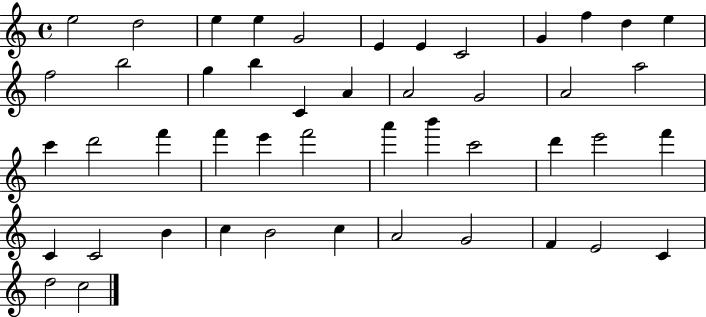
E5/h D5/h E5/q E5/q G4/h E4/q E4/q C4/h G4/q F5/q D5/q E5/q F5/h B5/h G5/q B5/q C4/q A4/q A4/h G4/h A4/h A5/h C6/q D6/h F6/q F6/q E6/q F6/h A6/q B6/q C6/h D6/q E6/h F6/q C4/q C4/h B4/q C5/q B4/h C5/q A4/h G4/h F4/q E4/h C4/q D5/h C5/h